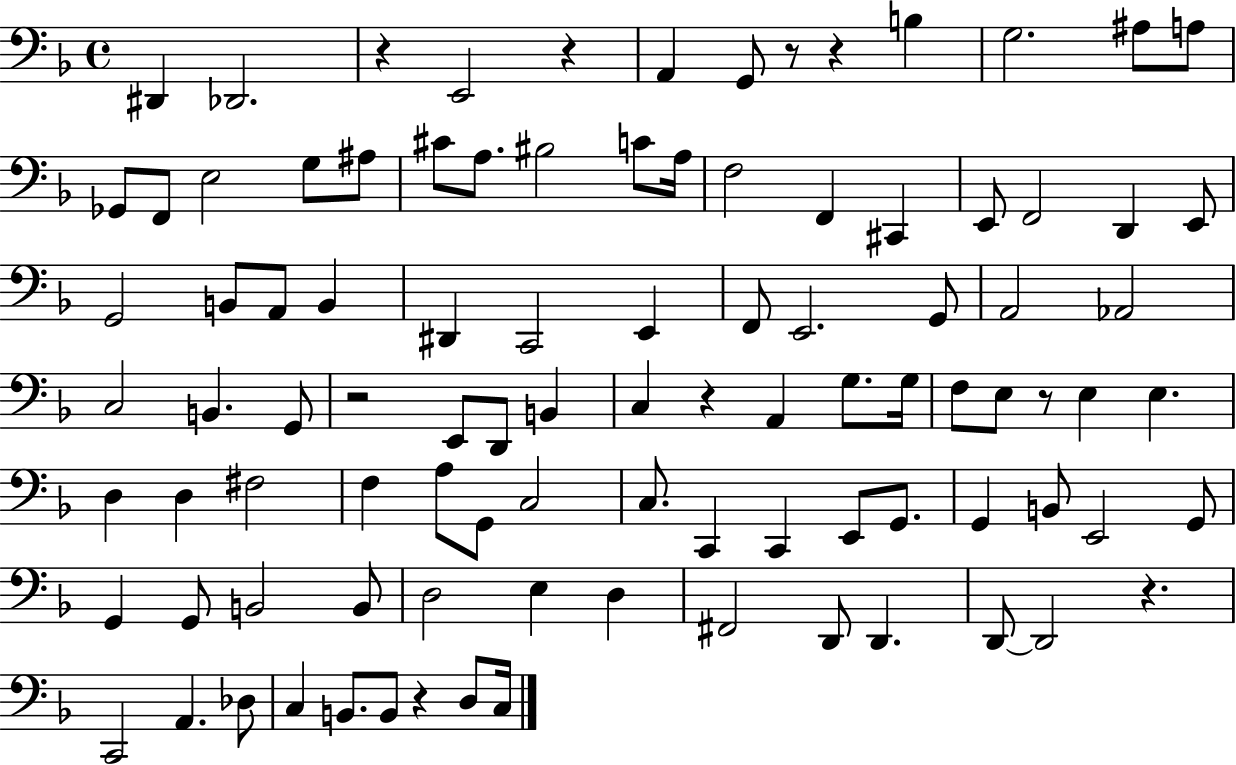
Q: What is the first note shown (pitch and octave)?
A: D#2